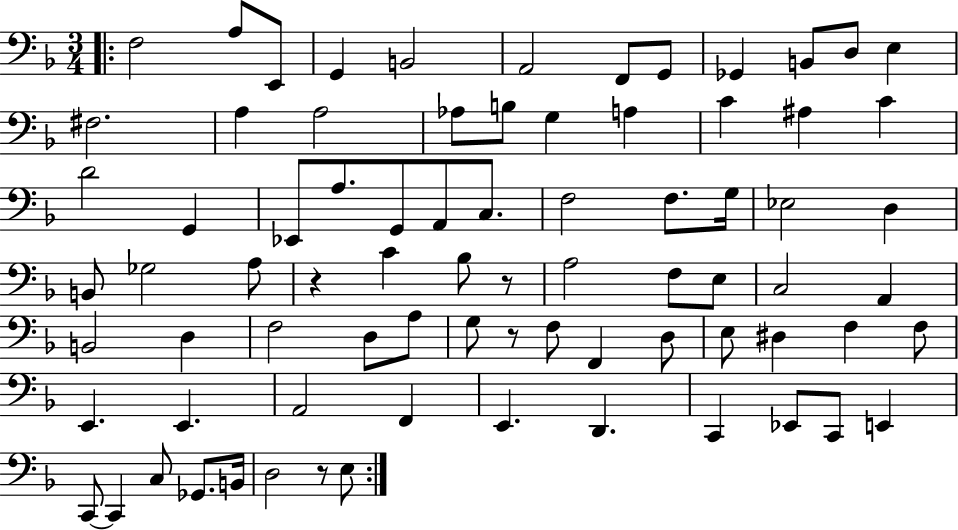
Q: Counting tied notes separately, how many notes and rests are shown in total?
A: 78